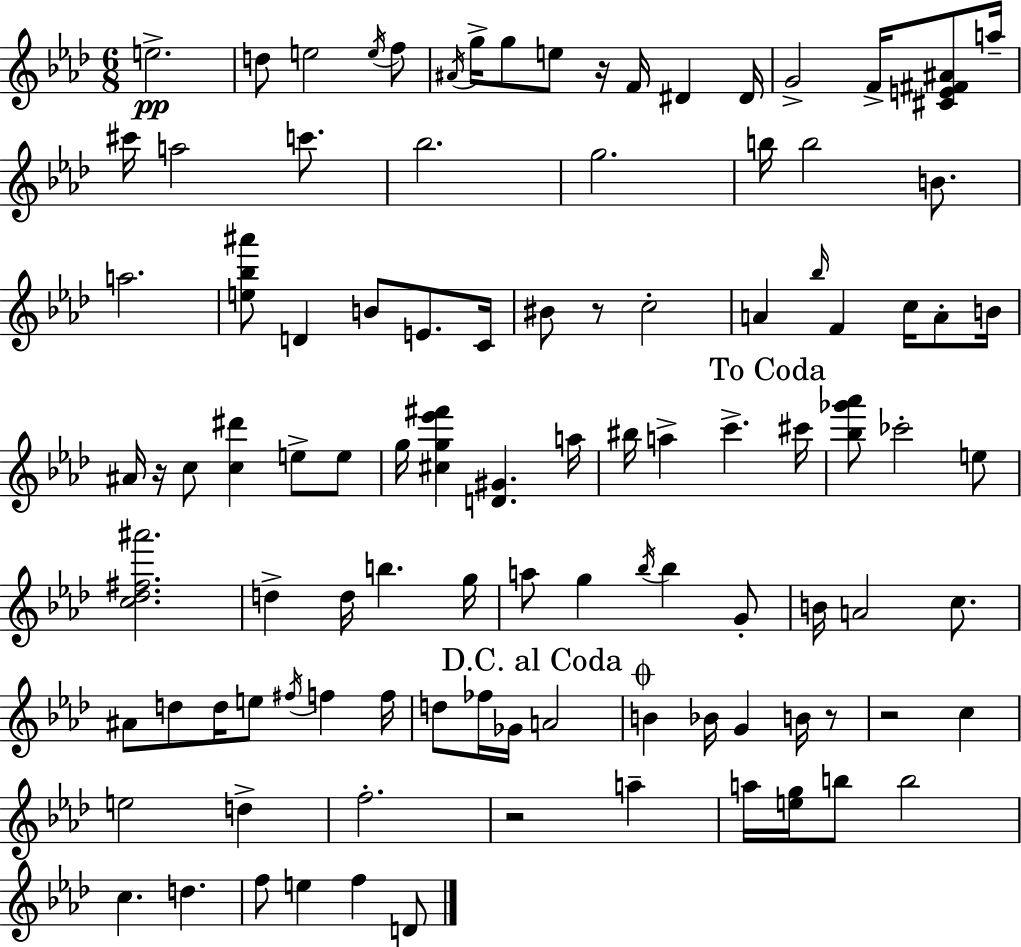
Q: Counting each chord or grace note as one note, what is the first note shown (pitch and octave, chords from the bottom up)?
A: E5